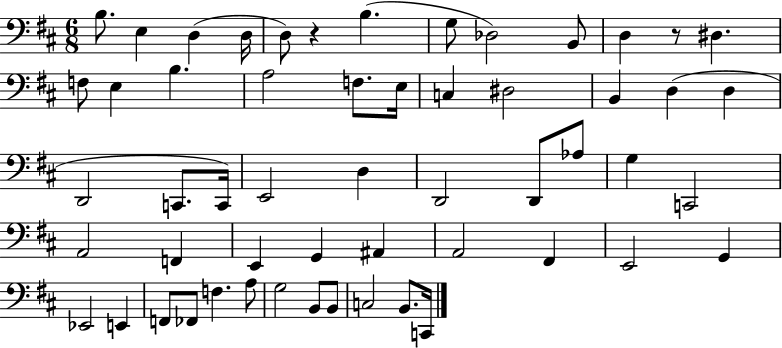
{
  \clef bass
  \numericTimeSignature
  \time 6/8
  \key d \major
  b8. e4 d4( d16 | d8) r4 b4.( | g8 des2) b,8 | d4 r8 dis4. | \break f8 e4 b4. | a2 f8. e16 | c4 dis2 | b,4 d4( d4 | \break d,2 c,8. c,16) | e,2 d4 | d,2 d,8 aes8 | g4 c,2 | \break a,2 f,4 | e,4 g,4 ais,4 | a,2 fis,4 | e,2 g,4 | \break ees,2 e,4 | f,8 fes,8 f4. a8 | g2 b,8 b,8 | c2 b,8. c,16 | \break \bar "|."
}